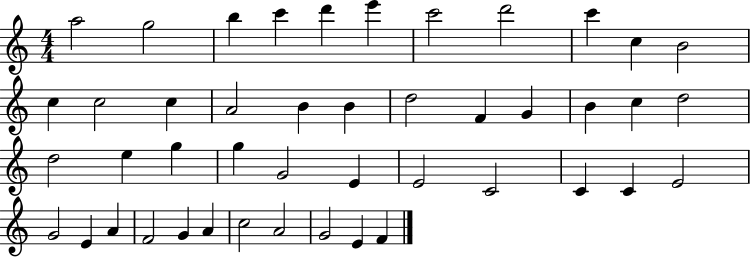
{
  \clef treble
  \numericTimeSignature
  \time 4/4
  \key c \major
  a''2 g''2 | b''4 c'''4 d'''4 e'''4 | c'''2 d'''2 | c'''4 c''4 b'2 | \break c''4 c''2 c''4 | a'2 b'4 b'4 | d''2 f'4 g'4 | b'4 c''4 d''2 | \break d''2 e''4 g''4 | g''4 g'2 e'4 | e'2 c'2 | c'4 c'4 e'2 | \break g'2 e'4 a'4 | f'2 g'4 a'4 | c''2 a'2 | g'2 e'4 f'4 | \break \bar "|."
}